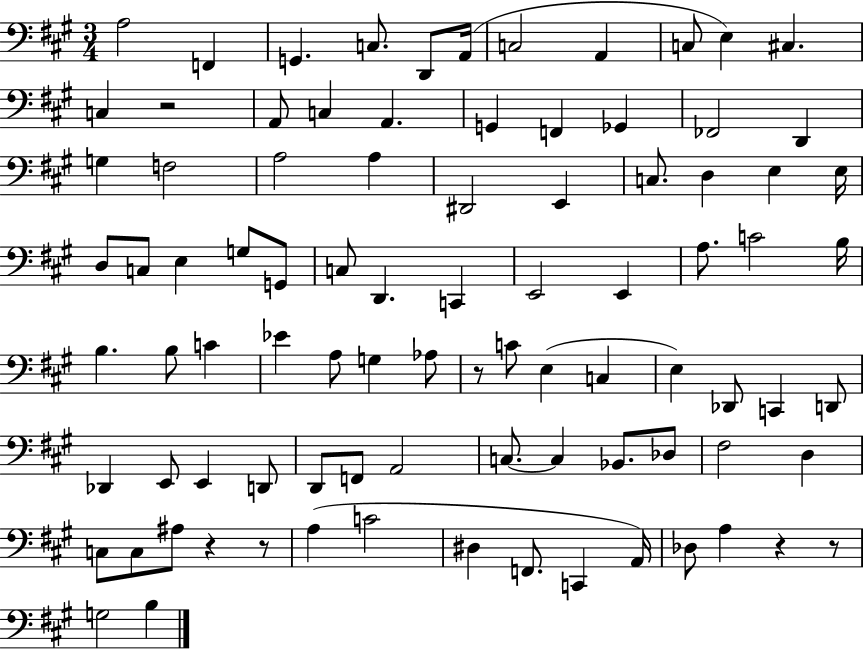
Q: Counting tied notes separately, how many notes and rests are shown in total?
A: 89